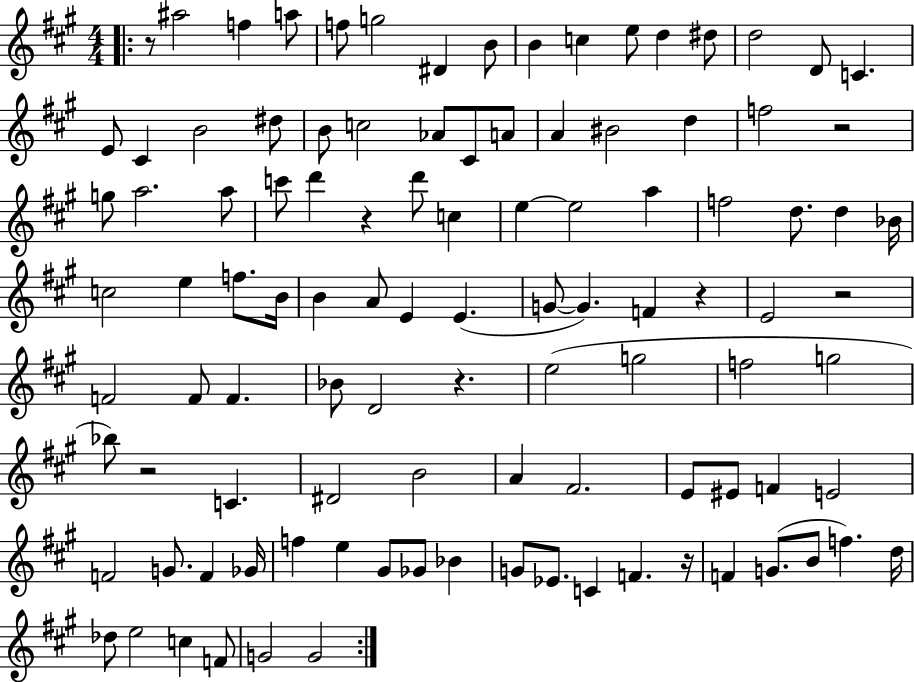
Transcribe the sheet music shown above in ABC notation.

X:1
T:
M:4/4
L:1/8
K:A
|: z ^a4 =f2 =a | =f =g4 ^D2 B | B2 =c2 e d2 ^d | d4 D =C3 |
E C2 B4 ^d | B =c4 _A ^C =A | A2 ^B4 d2 | =f4 z4 |
=g a6 a | =c' d'2 z2 d' =c2 | e2- e4 a2 | =f4 d3/2 d2 _B/2 |
=c4 e2 =f3/2 B/2 | B2 A E2 (E3 | =G- =G3) =F2 z2 | E4 z4 |
=F4 =F =F3 | _B D4 z3 | (e4 =g4 | =f4 =g4 |
_b) z4 =C3 | ^D4 B4 | A2 F6 | E ^E =F2 =E4 |
=F4 =G3/2 =F2 _G/2 | =f2 e2 G _G _B2 | =G _E3/2 =C2 =F3 z/2 | =F2 (=G3/2 B =f3) d/2 |
_d e4 =c2 =F | =G4 =G4 :|